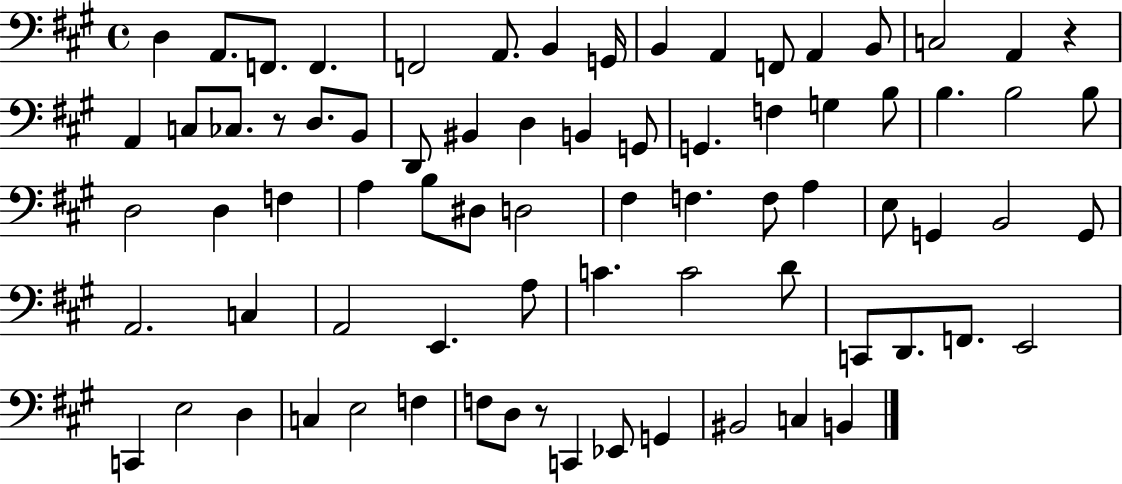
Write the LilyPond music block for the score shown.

{
  \clef bass
  \time 4/4
  \defaultTimeSignature
  \key a \major
  d4 a,8. f,8. f,4. | f,2 a,8. b,4 g,16 | b,4 a,4 f,8 a,4 b,8 | c2 a,4 r4 | \break a,4 c8 ces8. r8 d8. b,8 | d,8 bis,4 d4 b,4 g,8 | g,4. f4 g4 b8 | b4. b2 b8 | \break d2 d4 f4 | a4 b8 dis8 d2 | fis4 f4. f8 a4 | e8 g,4 b,2 g,8 | \break a,2. c4 | a,2 e,4. a8 | c'4. c'2 d'8 | c,8 d,8. f,8. e,2 | \break c,4 e2 d4 | c4 e2 f4 | f8 d8 r8 c,4 ees,8 g,4 | bis,2 c4 b,4 | \break \bar "|."
}